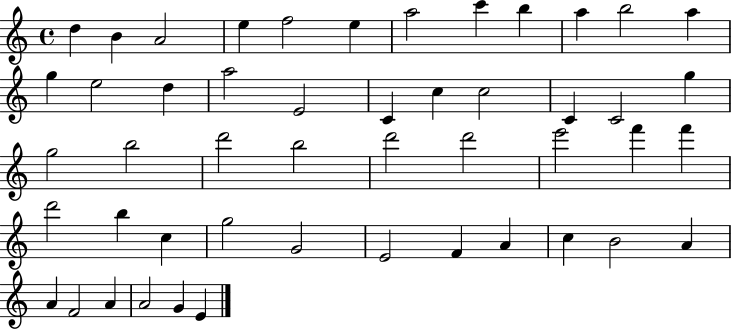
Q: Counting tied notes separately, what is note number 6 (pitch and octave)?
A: E5